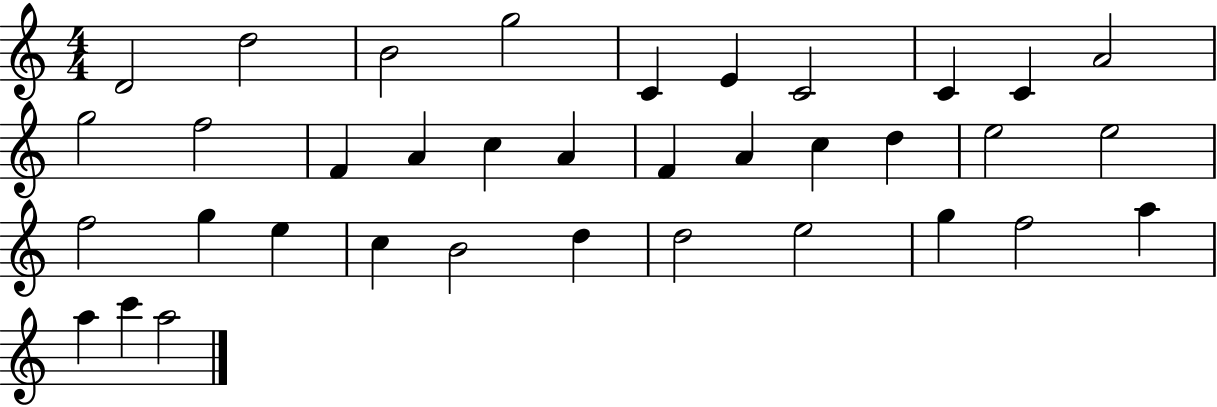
{
  \clef treble
  \numericTimeSignature
  \time 4/4
  \key c \major
  d'2 d''2 | b'2 g''2 | c'4 e'4 c'2 | c'4 c'4 a'2 | \break g''2 f''2 | f'4 a'4 c''4 a'4 | f'4 a'4 c''4 d''4 | e''2 e''2 | \break f''2 g''4 e''4 | c''4 b'2 d''4 | d''2 e''2 | g''4 f''2 a''4 | \break a''4 c'''4 a''2 | \bar "|."
}